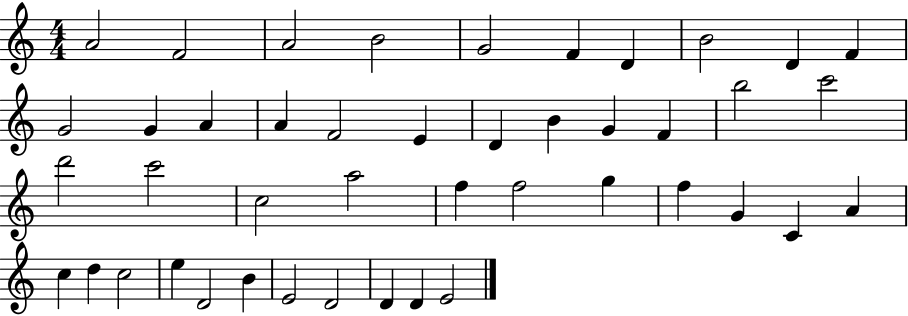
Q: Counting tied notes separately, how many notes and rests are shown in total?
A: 44